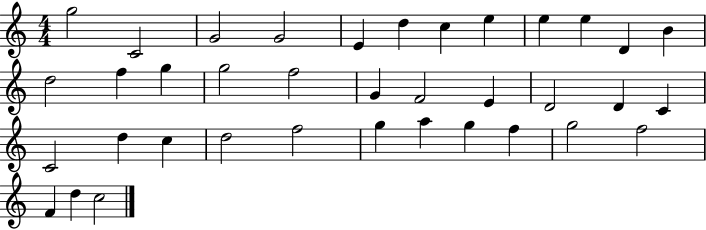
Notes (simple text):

G5/h C4/h G4/h G4/h E4/q D5/q C5/q E5/q E5/q E5/q D4/q B4/q D5/h F5/q G5/q G5/h F5/h G4/q F4/h E4/q D4/h D4/q C4/q C4/h D5/q C5/q D5/h F5/h G5/q A5/q G5/q F5/q G5/h F5/h F4/q D5/q C5/h